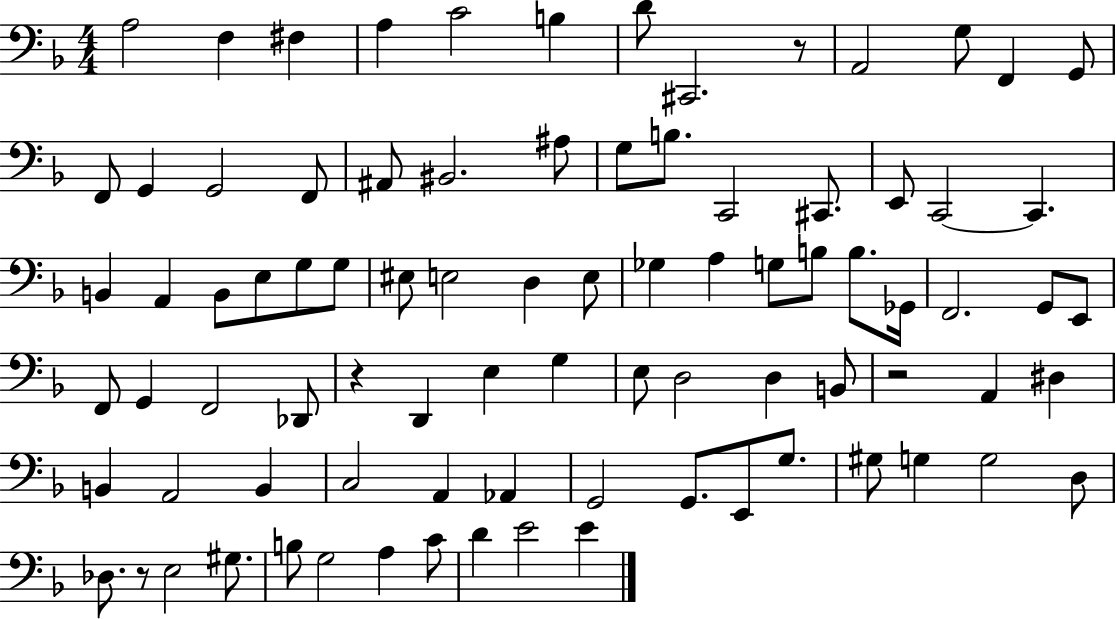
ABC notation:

X:1
T:
M:4/4
L:1/8
K:F clef=bass
A,4 F,2 ^F,2 | A,2 C4 =B,2 | D ^C,,6 z | A,,4 G, F,,2 G,, |
F,, G,,2 G,,4 F,, | ^A,, ^B,,6 ^A, | G, =B,3/2 C,,4 ^C,,3/2 | E,, C,,4- C,,3 |
=B,,2 A,,2 =B,, E, G, G, | ^E, =E,4 D,2 =E, | _G,2 A,2 =G, =B, =B,3/2 _G,,/2 | F,,6 G,, E,, |
F,, G,,2 F,,4 _D,, | z2 D,,2 E,2 G,2 | E, D,4 D,2 =B,, | z4 A,,2 ^D,2 |
=B,,2 A,,4 =B,,2 | C,4 A,,2 _A,,2 | G,,4 G,,3/2 E,, G,3/2 | ^G, =G,2 =G,4 D, |
_D,3/2 z E,4 ^G,3/2 | =B, G,4 A,2 C | D2 E4 E2 |]